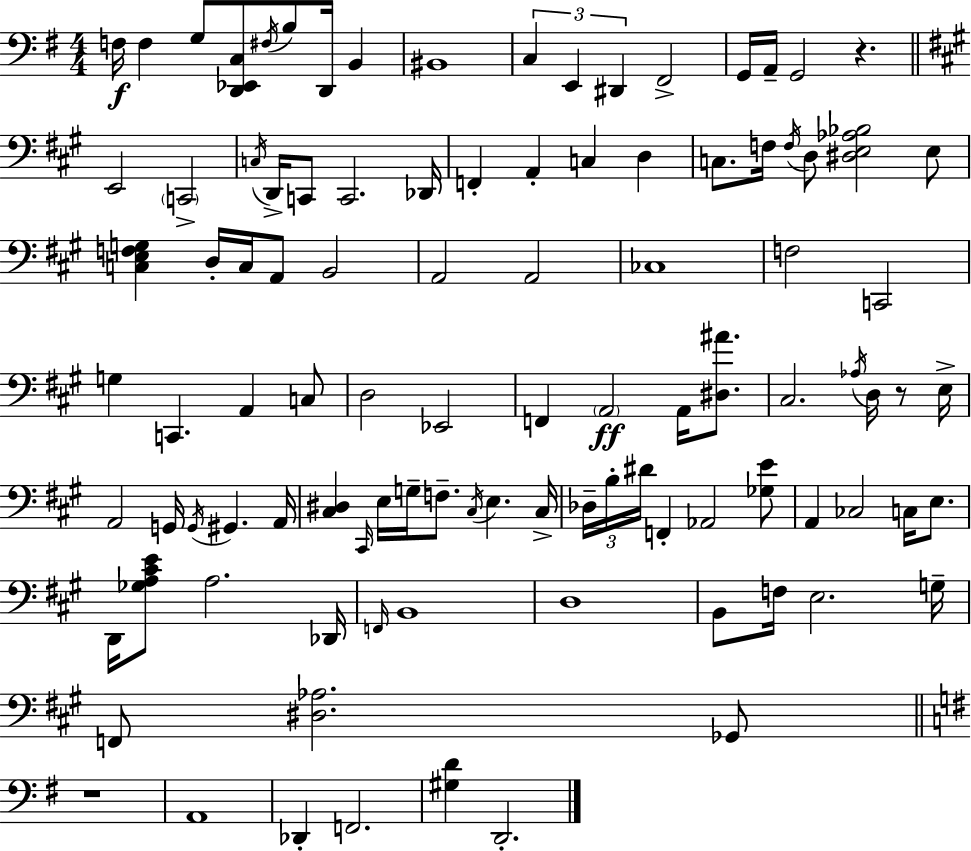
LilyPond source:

{
  \clef bass
  \numericTimeSignature
  \time 4/4
  \key e \minor
  f16\f f4 g8 <d, ees, c>8 \acciaccatura { fis16 } b8 d,16 b,4 | bis,1 | \tuplet 3/2 { c4 e,4 dis,4 } fis,2-> | g,16 a,16-- g,2 r4. | \break \bar "||" \break \key a \major e,2 \parenthesize c,2-> | \acciaccatura { c16 } d,16-> c,8 c,2. des,16 | f,4-. a,4-. c4 d4 | c8. f16 \acciaccatura { f16 } d8 <dis e aes bes>2 e8 | \break <c e f g>4 d16-. c16 a,8 b,2 | a,2 a,2 | ces1 | f2 c,2 | \break g4 c,4. a,4 c8 | d2 ees,2 | f,4 \parenthesize a,2\ff a,16 <dis ais'>8. | cis2. \acciaccatura { aes16 } d16 r8 e16-> | \break a,2 g,16 \acciaccatura { g,16 } gis,4. a,16 | <cis dis>4 \grace { cis,16 } e16 g16-- f8.-- \acciaccatura { cis16 } e4. cis16-> | \tuplet 3/2 { des16-- b16-. dis'16 } f,4-. aes,2 <ges e'>8 | a,4 ces2 c16 e8. | \break d,16 <ges a cis' e'>8 a2. des,16 | \grace { f,16 } b,1 | d1 | b,8 f16 e2. g16-- | \break f,8 <dis aes>2. ges,8 | \bar "||" \break \key g \major r1 | a,1 | des,4-. f,2. | <gis d'>4 d,2.-. | \break \bar "|."
}